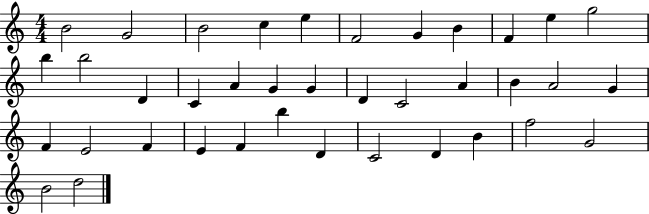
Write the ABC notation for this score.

X:1
T:
M:4/4
L:1/8
K:C
B4 G4 | B4 c2 e2 | F4 G2 B2 | F2 e2 g4 |
b2 b4 D2 | C2 A2 G2 G2 | D2 C4 A2 | B2 A4 G2 |
F2 E4 F2 | E2 F2 b2 D2 | C4 D2 B2 | f4 G4 |
B4 d4 |]